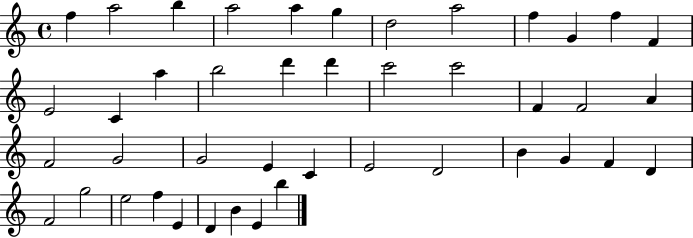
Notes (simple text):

F5/q A5/h B5/q A5/h A5/q G5/q D5/h A5/h F5/q G4/q F5/q F4/q E4/h C4/q A5/q B5/h D6/q D6/q C6/h C6/h F4/q F4/h A4/q F4/h G4/h G4/h E4/q C4/q E4/h D4/h B4/q G4/q F4/q D4/q F4/h G5/h E5/h F5/q E4/q D4/q B4/q E4/q B5/q